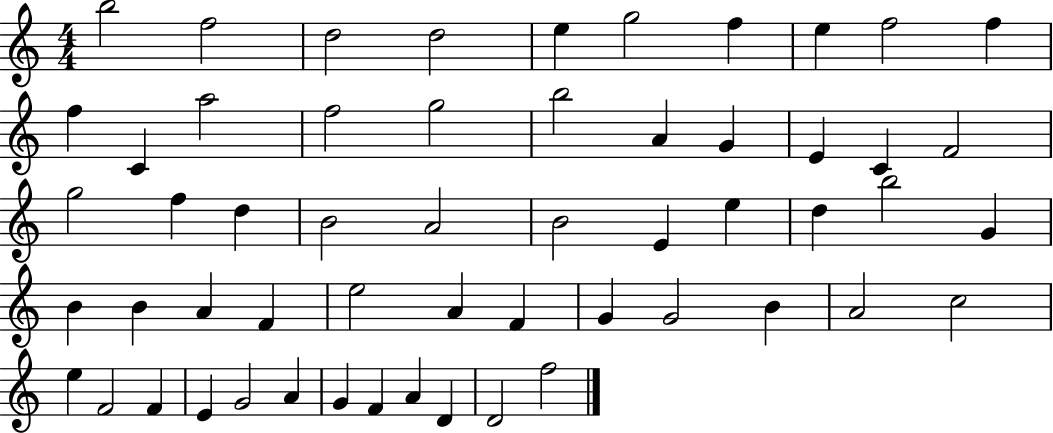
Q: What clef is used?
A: treble